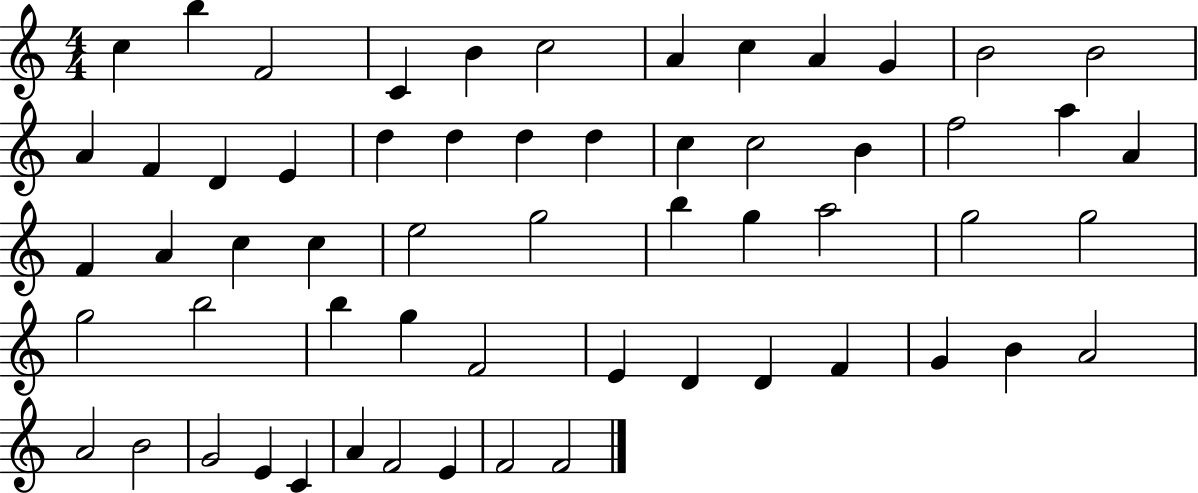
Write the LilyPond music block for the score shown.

{
  \clef treble
  \numericTimeSignature
  \time 4/4
  \key c \major
  c''4 b''4 f'2 | c'4 b'4 c''2 | a'4 c''4 a'4 g'4 | b'2 b'2 | \break a'4 f'4 d'4 e'4 | d''4 d''4 d''4 d''4 | c''4 c''2 b'4 | f''2 a''4 a'4 | \break f'4 a'4 c''4 c''4 | e''2 g''2 | b''4 g''4 a''2 | g''2 g''2 | \break g''2 b''2 | b''4 g''4 f'2 | e'4 d'4 d'4 f'4 | g'4 b'4 a'2 | \break a'2 b'2 | g'2 e'4 c'4 | a'4 f'2 e'4 | f'2 f'2 | \break \bar "|."
}